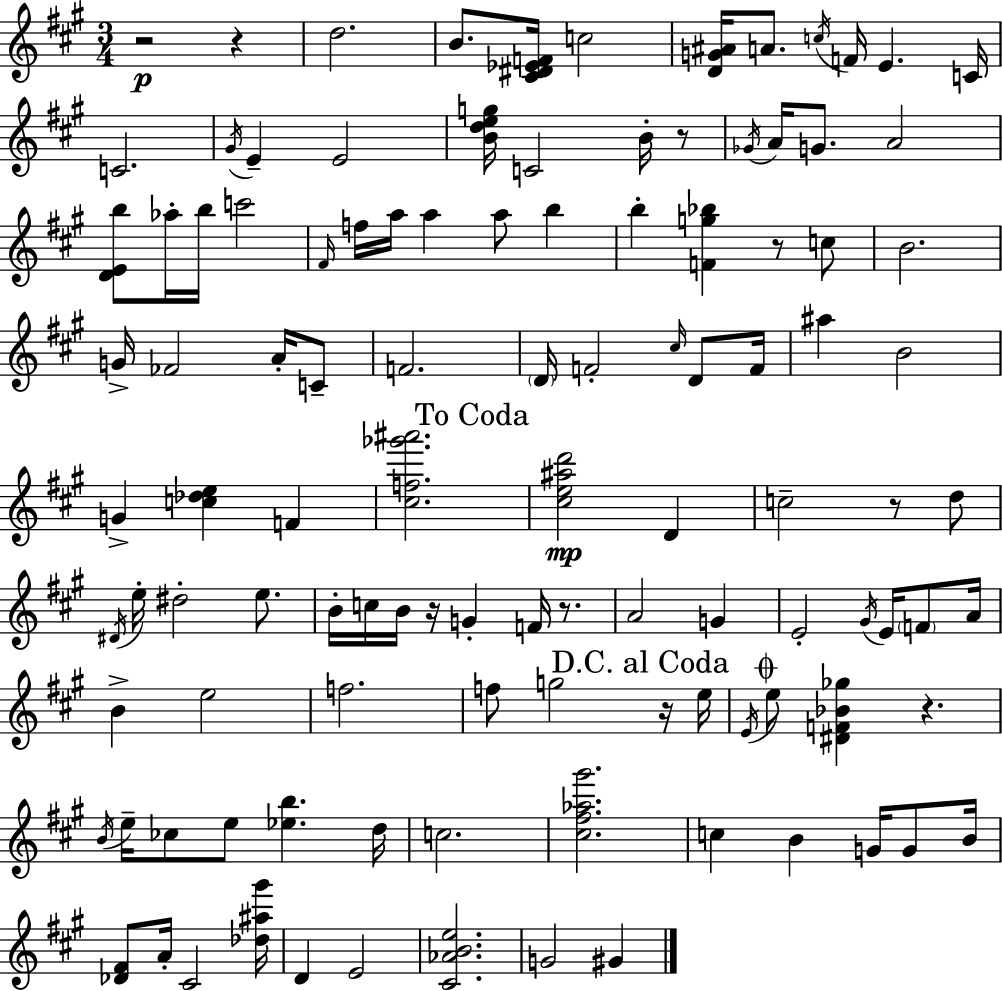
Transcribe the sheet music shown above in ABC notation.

X:1
T:
M:3/4
L:1/8
K:A
!p!z4 z2 | d6 | B3/2 [C^D_E=F]/2 =c4 | [D=G^A]/2 =A3/2 {/=c/2} =F/2 E3 =C/2 |
=C6 | {/G/2} !tenuto!E2 E4 | [Bde=g]/2 =C4 .B/2 z | {/_G/2} A/2 =G3/2 A4 |
[DEb] ._a/2 b/2 =c'4 | {F/2} =f/2 a/2 a2 a b2 | .b2 [=F=g_b]2 z =c | B6 |
!accent!=G/2 _F4 .A/2 !tenuto!=C | =F6 | D/2 .=F4 {c/2} D =F/2 | ^a2 B4 |
!accent!=G2 [=c_de]2 =F2 | [c=f_g'^a']6 "^To Coda"| !mp![ce^ad']4 D2 | !tenuto!=c4 z d |
{/^D/2} .e/2 .^d4 e3/2 | .B/2 =c/2 B/2 z/2 .=G2 =F/2 z3/2 | A4 =G2 | .E4 {/G/2} E/2 =F A/2 |
!accent!B2 e4 | =f6 | =f =g4 z/2 e/2 "^D.C. al Coda"| {/E/2} !coda!e [^D=F_B_g]2 z3 |
{/B/2} !tenuto!e/2 _c e [_eb]3 d/2 | =c6 | [cf_ag']6 | =c2 B2 =G/2 =G B/2 |
[_DF] .A/2 C4 [_d^ag']/2 | D2 E4 | [C_ABe]6 | =G4 ^G2 |]